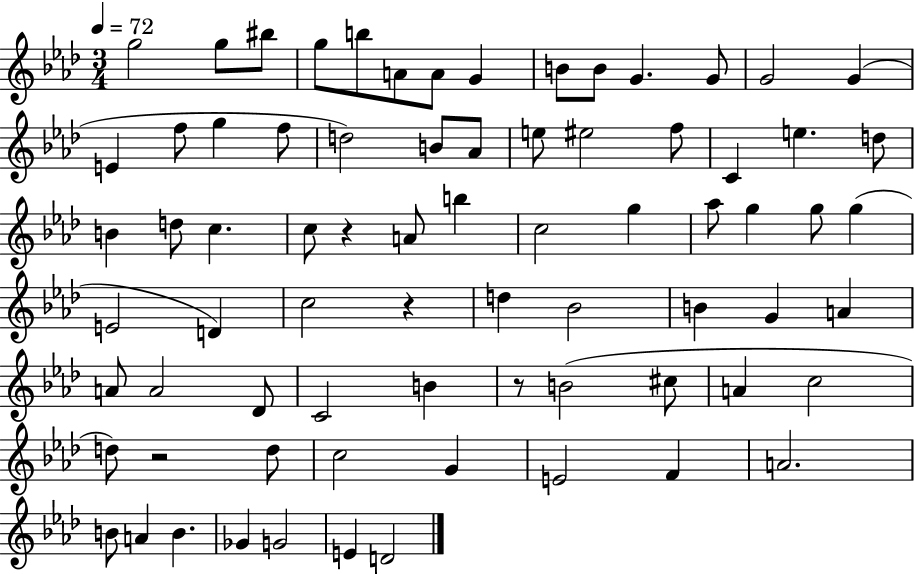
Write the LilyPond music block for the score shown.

{
  \clef treble
  \numericTimeSignature
  \time 3/4
  \key aes \major
  \tempo 4 = 72
  g''2 g''8 bis''8 | g''8 b''8 a'8 a'8 g'4 | b'8 b'8 g'4. g'8 | g'2 g'4( | \break e'4 f''8 g''4 f''8 | d''2) b'8 aes'8 | e''8 eis''2 f''8 | c'4 e''4. d''8 | \break b'4 d''8 c''4. | c''8 r4 a'8 b''4 | c''2 g''4 | aes''8 g''4 g''8 g''4( | \break e'2 d'4) | c''2 r4 | d''4 bes'2 | b'4 g'4 a'4 | \break a'8 a'2 des'8 | c'2 b'4 | r8 b'2( cis''8 | a'4 c''2 | \break d''8) r2 d''8 | c''2 g'4 | e'2 f'4 | a'2. | \break b'8 a'4 b'4. | ges'4 g'2 | e'4 d'2 | \bar "|."
}